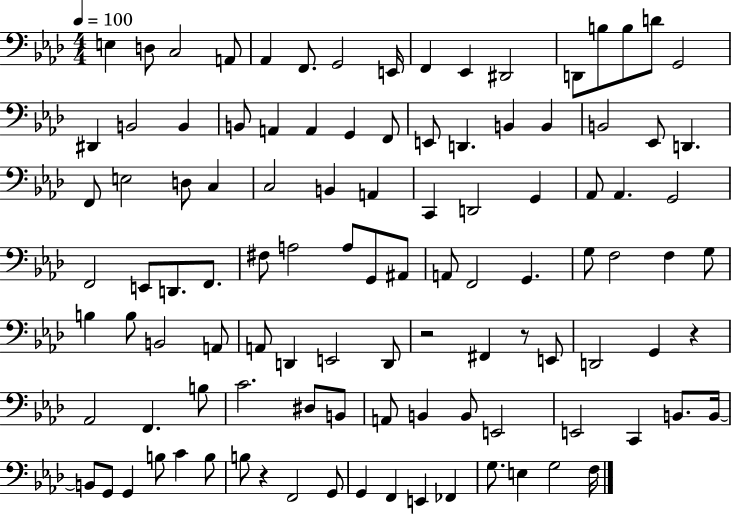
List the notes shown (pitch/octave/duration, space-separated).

E3/q D3/e C3/h A2/e Ab2/q F2/e. G2/h E2/s F2/q Eb2/q D#2/h D2/e B3/e B3/e D4/e G2/h D#2/q B2/h B2/q B2/e A2/q A2/q G2/q F2/e E2/e D2/q. B2/q B2/q B2/h Eb2/e D2/q. F2/e E3/h D3/e C3/q C3/h B2/q A2/q C2/q D2/h G2/q Ab2/e Ab2/q. G2/h F2/h E2/e D2/e. F2/e. F#3/e A3/h A3/e G2/e A#2/e A2/e F2/h G2/q. G3/e F3/h F3/q G3/e B3/q B3/e B2/h A2/e A2/e D2/q E2/h D2/e R/h F#2/q R/e E2/e D2/h G2/q R/q Ab2/h F2/q. B3/e C4/h. D#3/e B2/e A2/e B2/q B2/e E2/h E2/h C2/q B2/e. B2/s B2/e G2/e G2/q B3/e C4/q B3/e B3/e R/q F2/h G2/e G2/q F2/q E2/q Fb2/q G3/e. E3/q G3/h F3/s